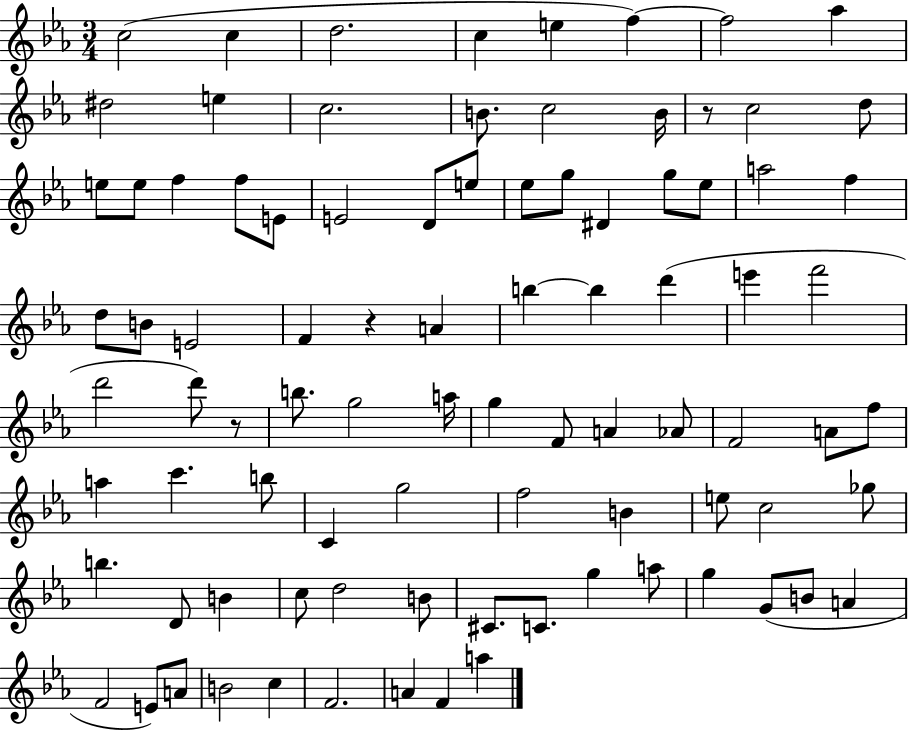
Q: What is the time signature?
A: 3/4